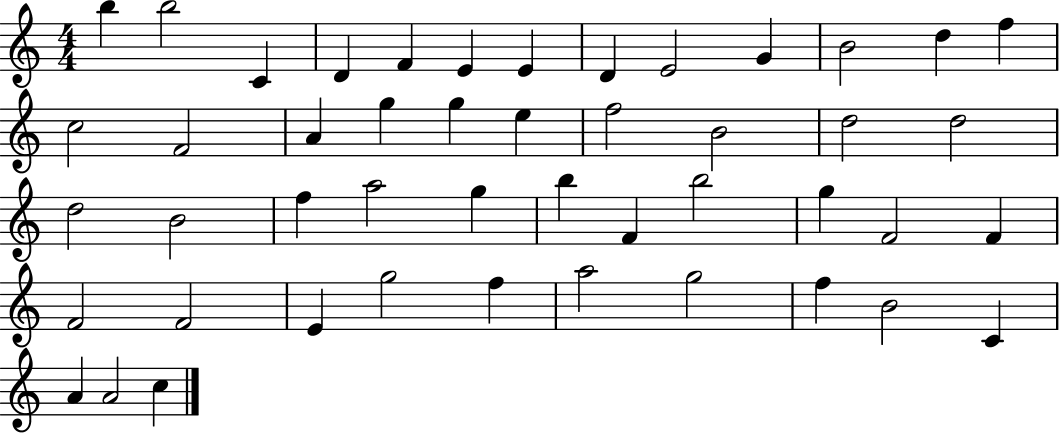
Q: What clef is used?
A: treble